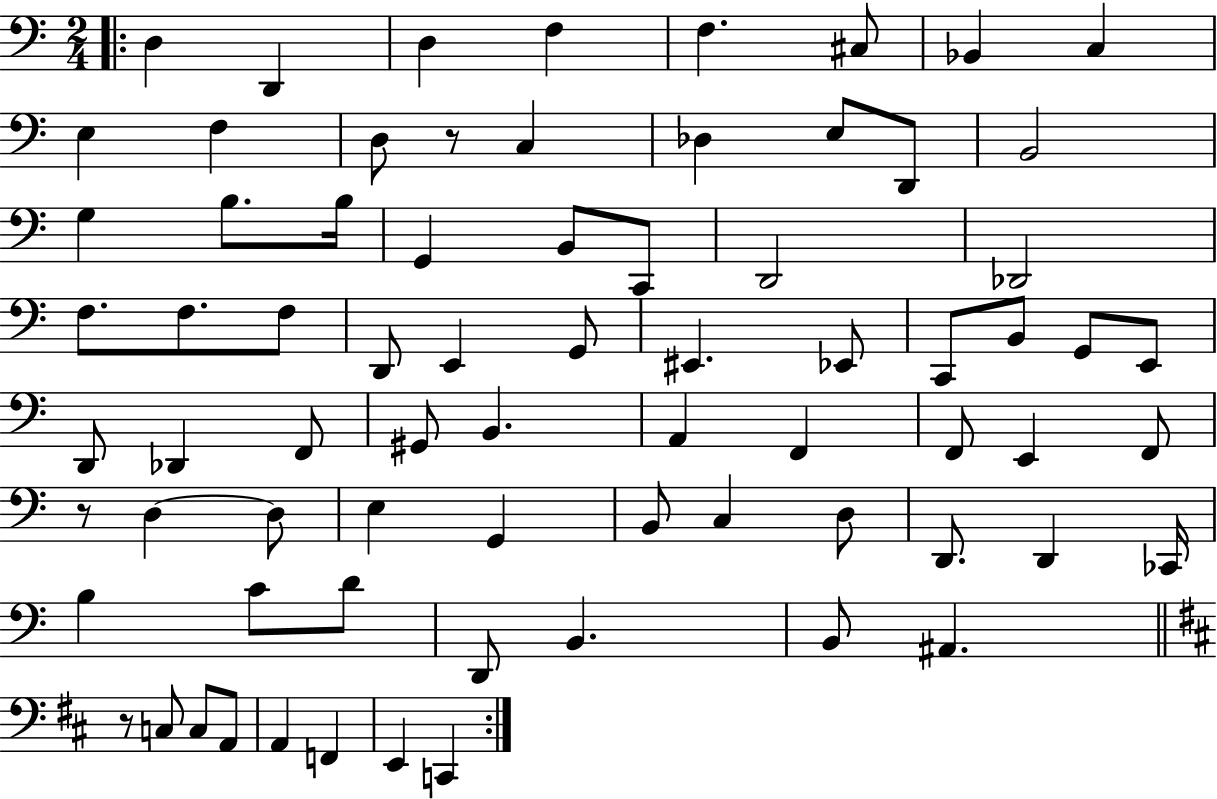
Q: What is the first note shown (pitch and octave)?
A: D3